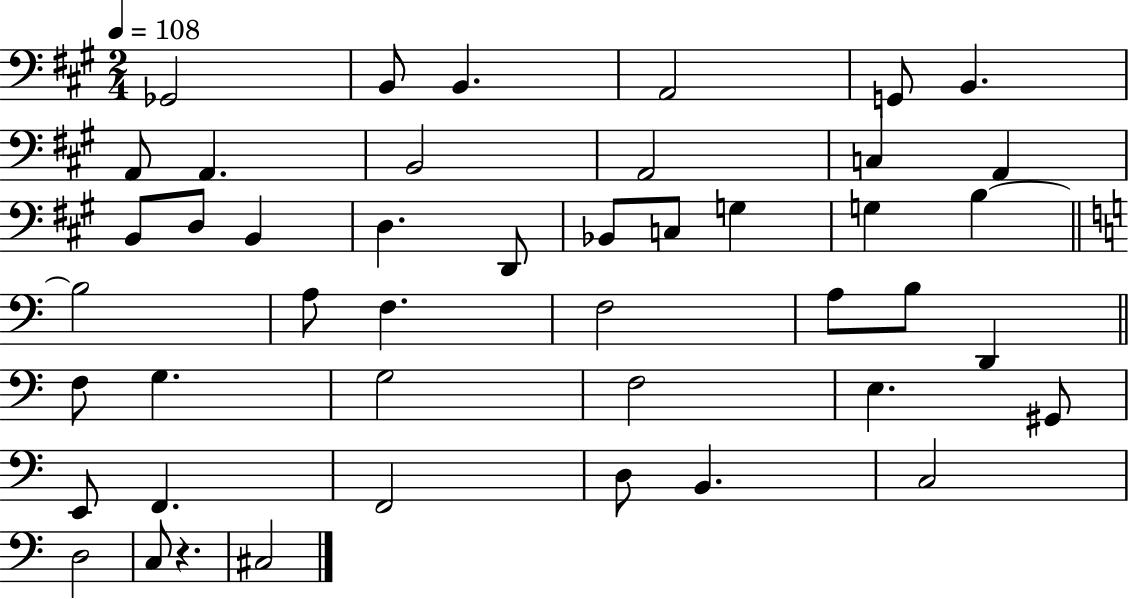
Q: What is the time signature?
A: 2/4